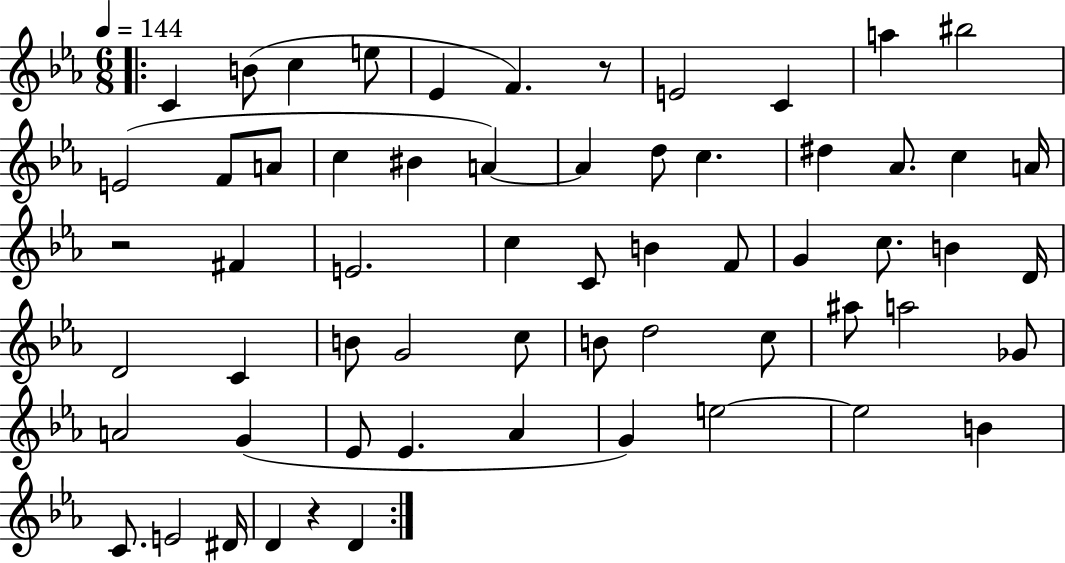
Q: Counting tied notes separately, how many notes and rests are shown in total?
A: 61